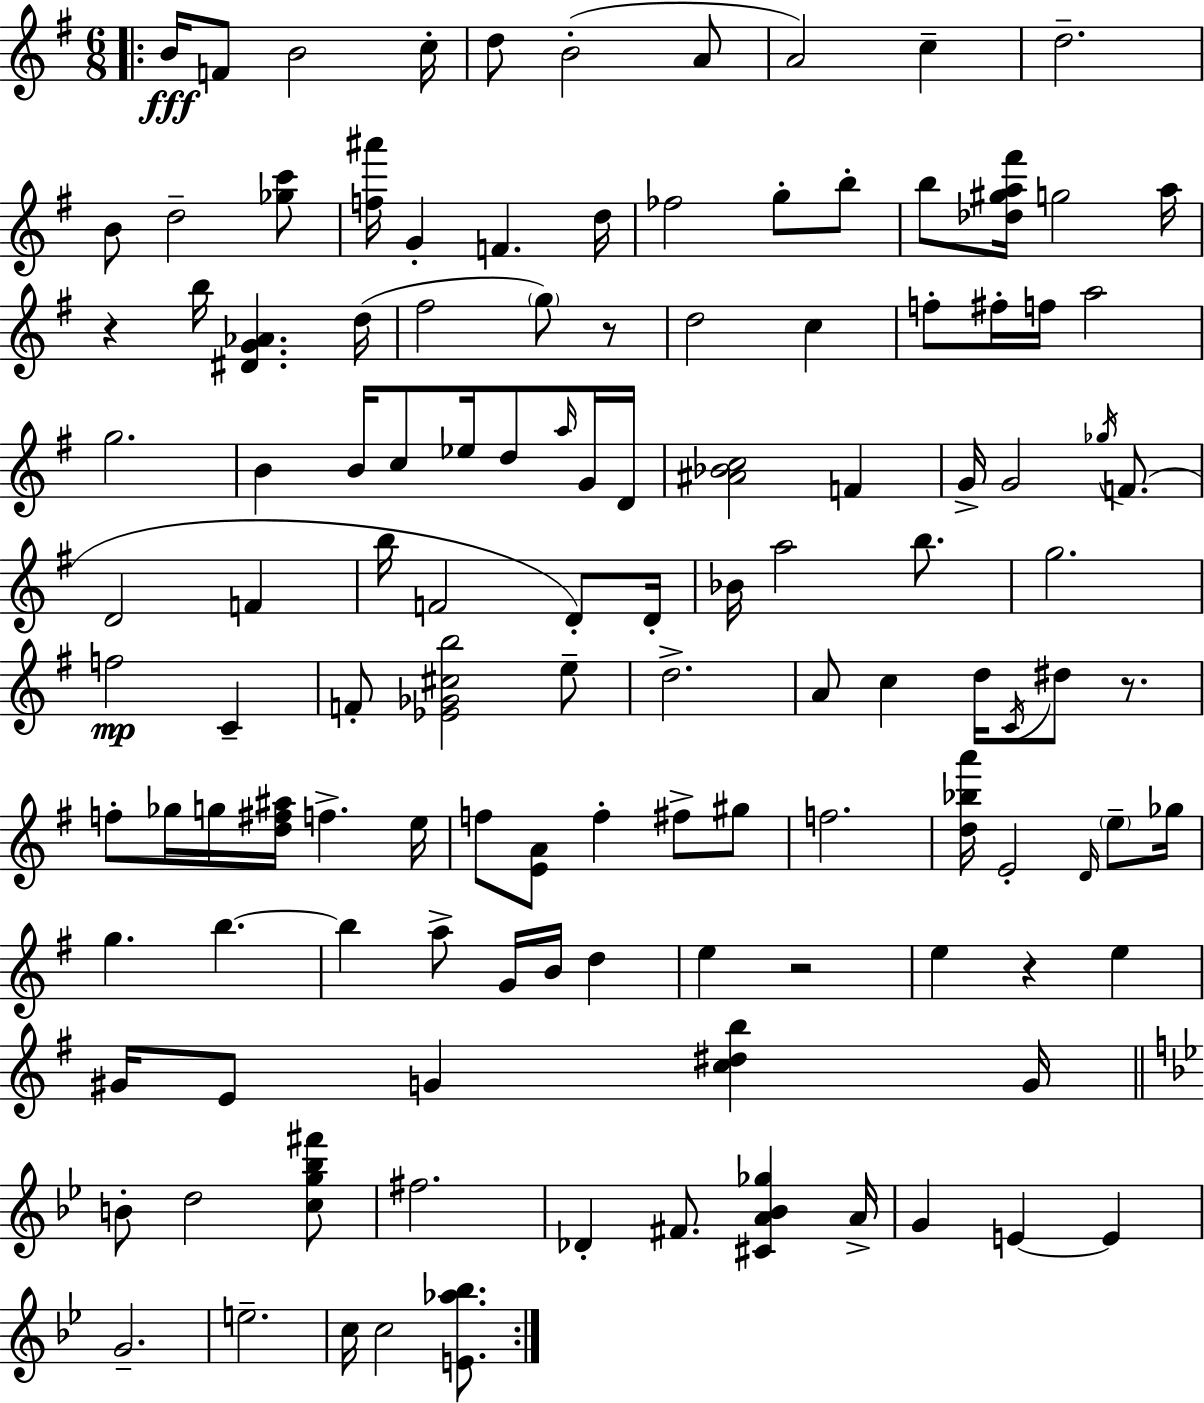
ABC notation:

X:1
T:
M:6/8
L:1/8
K:G
|: !fff!B/2 =F B4 .c/2 | d (.B4 A | A4) !tenuto!c2 | !tenuto!d6 |
B !tenuto!d4 [_gc'] | [=f^a']/2 .G2 =F3 d/2 | _f4 .g .b | b [_d^gaf']/2 =g4 a/2 |
z2 b/2 [^DG_A]3 (=d/2 | f4 g) z | d4 c2 | .=f .^f/2 =f/2 a4 |
g6 | B2 B/2 c _e/2 d {a/2} G/2 D/2 | [^A_Bc]4 =F2 | !accent!G/2 G4 {/_g/2} (=F3/2 |
D4 =F2 | b/2 =F4 .D) .D/2 | _B/2 a4 =b3/2 | g6 |
!mp!=f4 !tenuto!C2 | .=F [_E_G^cb]4 !tenuto!=e | !accent!d6 | A c2 d/2 {/C/2} ^d z3/2 |
.=f _g/2 =g/2 [d^f^a]/2 !accent!=f3 e/2 | =f [EA] .=f2 !accent!^f ^g | =f6 | [d_ba']/2 .E4 {D/2} !tenuto!e _g/2 |
g3 b3- | b2 !accent!a G/2 B/2 d2 | e2 z4 | e2 z2 e2 |
^G/2 E =G2 [c^db]2 =G/2 ||
K:Gm
.=B d4 [cg_b^f'] | ^f6 | ._D2 ^F3/2 [^CAB_g]2 !accent!A/2 | G2 =E2- =E2 |
!tenuto!G6 | !tenuto!=e6 | c/2 c4 [=E_ab]3/2 :|